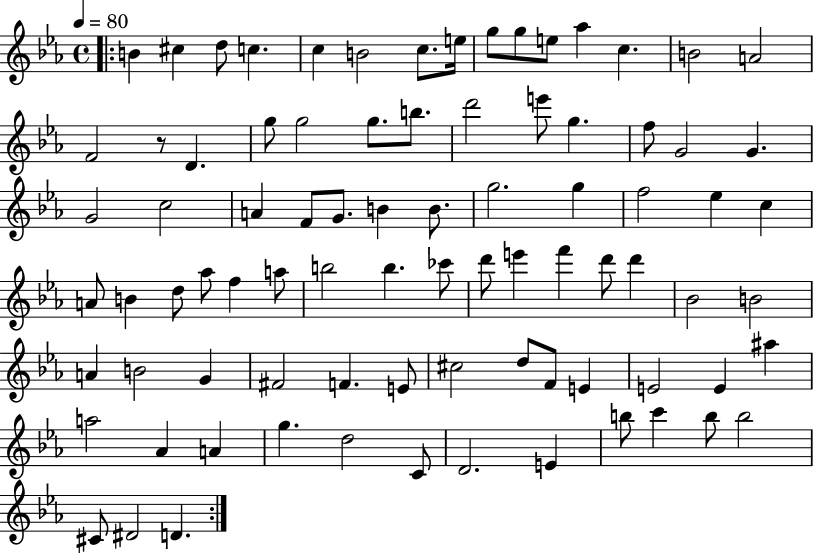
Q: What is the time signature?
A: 4/4